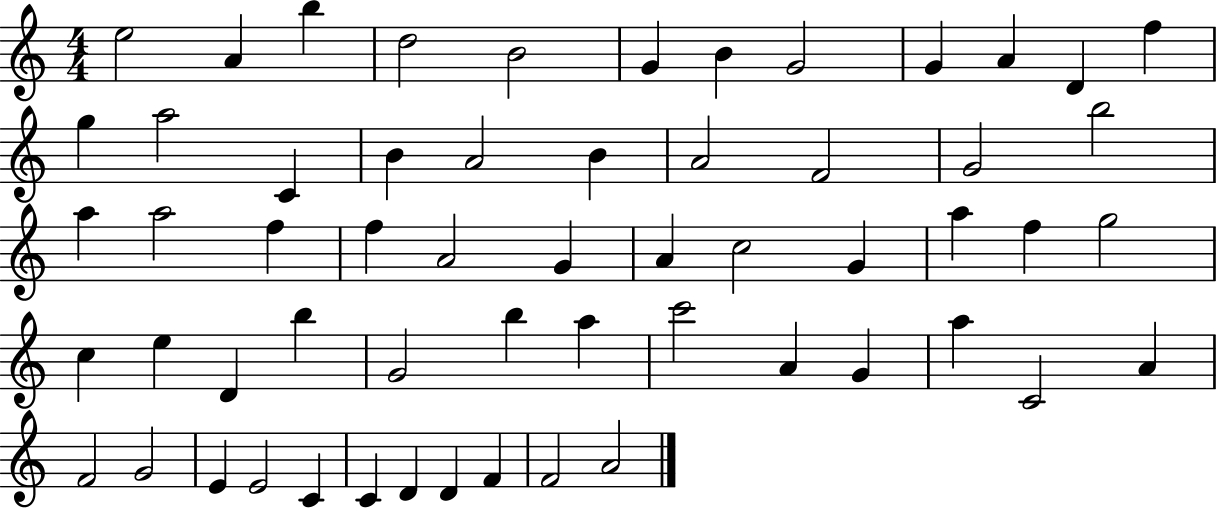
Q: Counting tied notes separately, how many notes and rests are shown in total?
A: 58